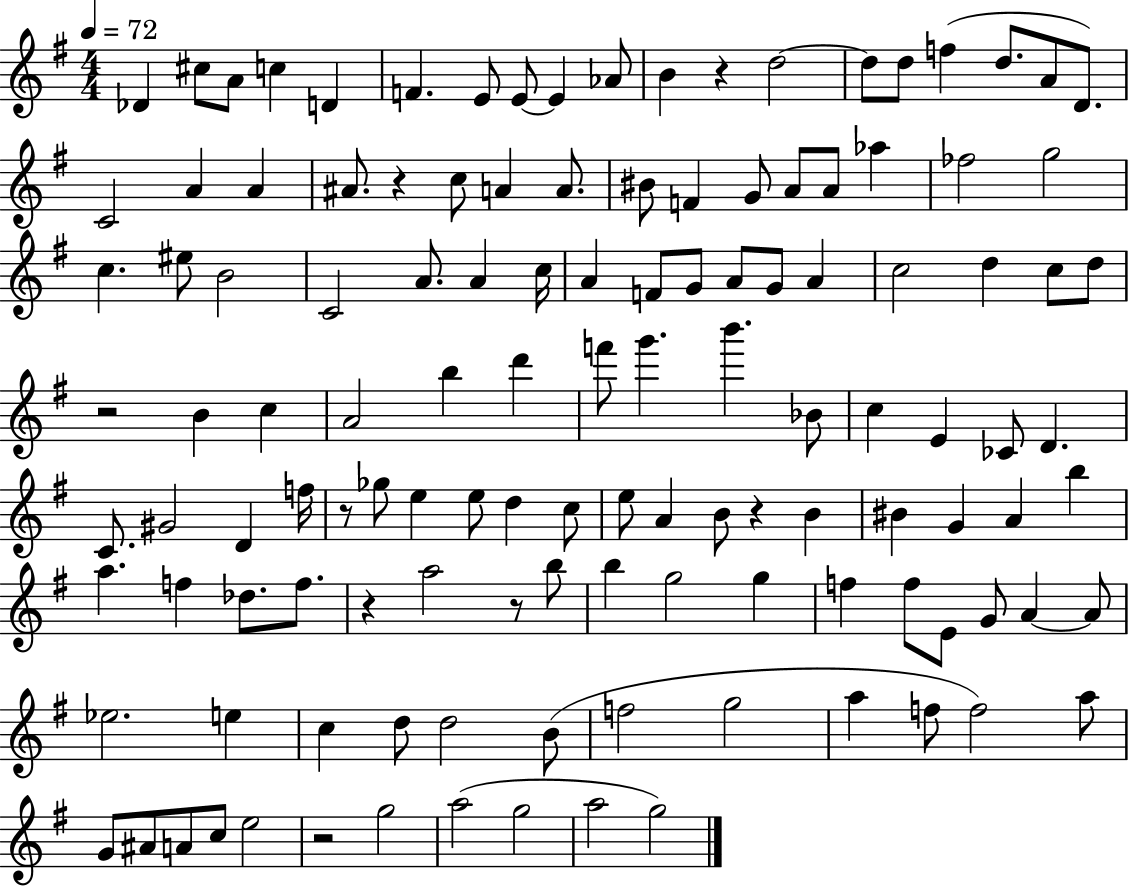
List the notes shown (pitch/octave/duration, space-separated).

Db4/q C#5/e A4/e C5/q D4/q F4/q. E4/e E4/e E4/q Ab4/e B4/q R/q D5/h D5/e D5/e F5/q D5/e. A4/e D4/e. C4/h A4/q A4/q A#4/e. R/q C5/e A4/q A4/e. B#4/e F4/q G4/e A4/e A4/e Ab5/q Fb5/h G5/h C5/q. E#5/e B4/h C4/h A4/e. A4/q C5/s A4/q F4/e G4/e A4/e G4/e A4/q C5/h D5/q C5/e D5/e R/h B4/q C5/q A4/h B5/q D6/q F6/e G6/q. B6/q. Bb4/e C5/q E4/q Cb4/e D4/q. C4/e. G#4/h D4/q F5/s R/e Gb5/e E5/q E5/e D5/q C5/e E5/e A4/q B4/e R/q B4/q B#4/q G4/q A4/q B5/q A5/q. F5/q Db5/e. F5/e. R/q A5/h R/e B5/e B5/q G5/h G5/q F5/q F5/e E4/e G4/e A4/q A4/e Eb5/h. E5/q C5/q D5/e D5/h B4/e F5/h G5/h A5/q F5/e F5/h A5/e G4/e A#4/e A4/e C5/e E5/h R/h G5/h A5/h G5/h A5/h G5/h